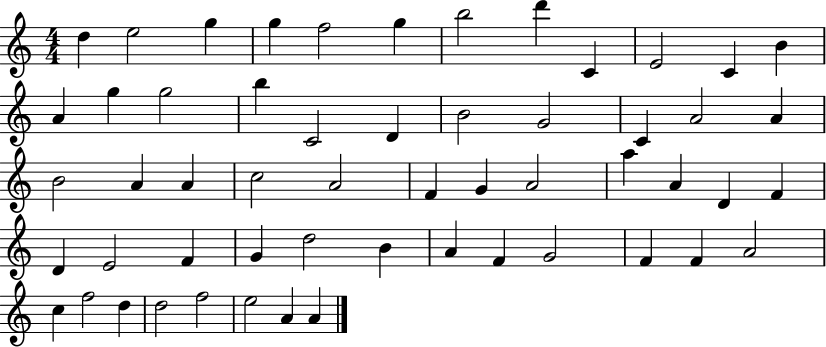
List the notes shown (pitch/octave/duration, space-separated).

D5/q E5/h G5/q G5/q F5/h G5/q B5/h D6/q C4/q E4/h C4/q B4/q A4/q G5/q G5/h B5/q C4/h D4/q B4/h G4/h C4/q A4/h A4/q B4/h A4/q A4/q C5/h A4/h F4/q G4/q A4/h A5/q A4/q D4/q F4/q D4/q E4/h F4/q G4/q D5/h B4/q A4/q F4/q G4/h F4/q F4/q A4/h C5/q F5/h D5/q D5/h F5/h E5/h A4/q A4/q